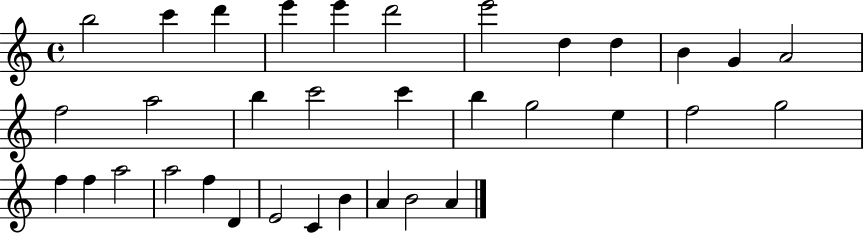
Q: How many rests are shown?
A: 0